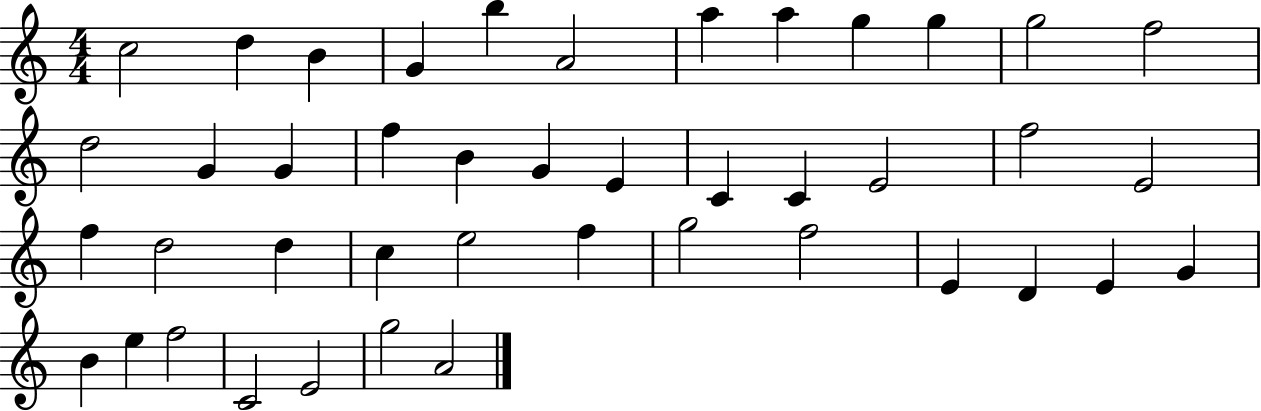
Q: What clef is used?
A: treble